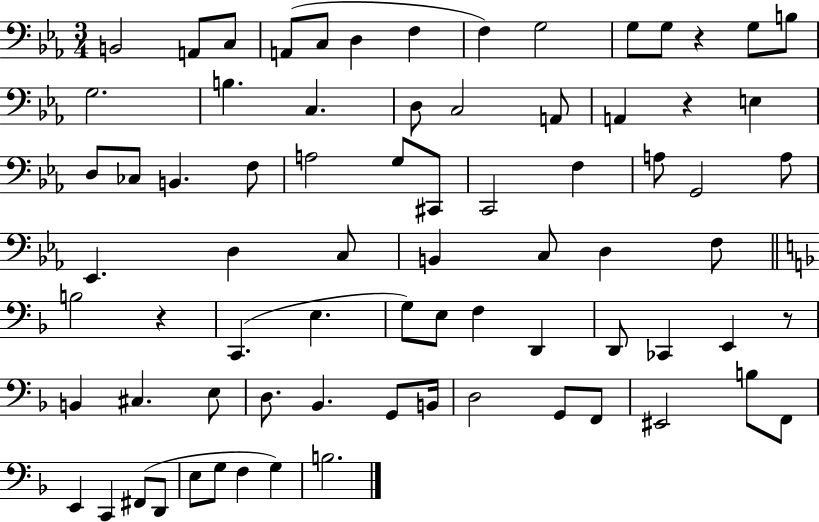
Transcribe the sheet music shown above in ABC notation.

X:1
T:
M:3/4
L:1/8
K:Eb clef=bass
=B,,4 =A,, C, | (=A,, C, D,2 F,2 | F,2) G,4 | G, G, z2 G, =B, |
G,6 | =B,3 C,3 | D, C,4 =A,, | =A,,2 z2 =E,2 |
D, _C, =B,,3 F, | =A,4 G, ^C,, | C,,4 F,2 | =A, G,,4 =A, |
E,,3 D,2 C, | =B,,2 C, D,2 F, ||
K:F clef=bass
=B,4 z2 | (C,,3 E,3 | G,) E, F,2 D,,2 | D,, _C,,2 E,,2 z |
=B,,2 ^C,3 E, | D,3/2 B,,3 G,, =B,,/2 | D,4 G,, F,, | ^E,,4 =B, F,, |
E,,2 C,,2 (^F,, D,, | E, G, F,2 G,2) | =B,6 |]